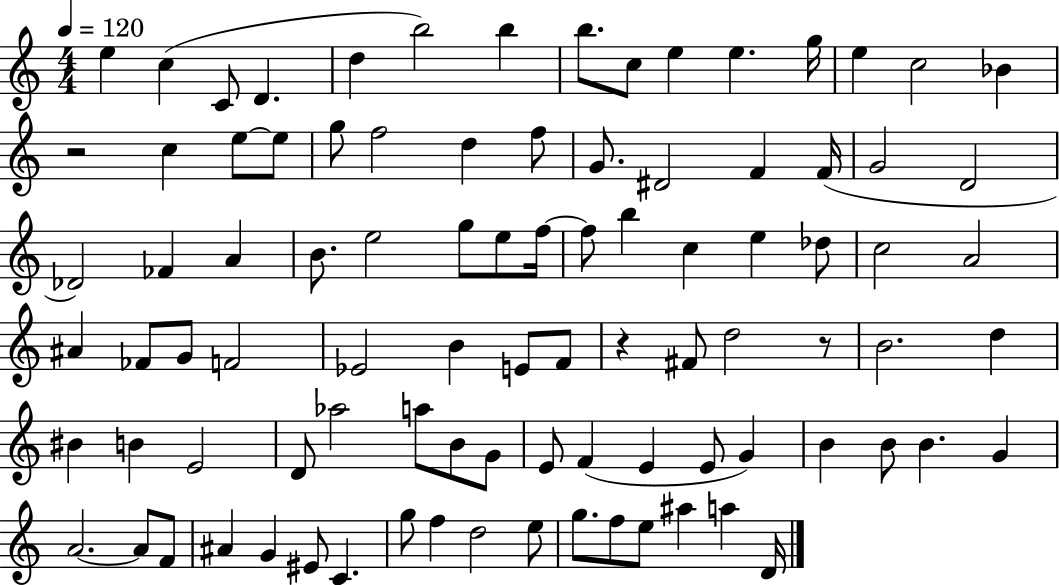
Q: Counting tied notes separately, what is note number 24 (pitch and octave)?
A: D#4